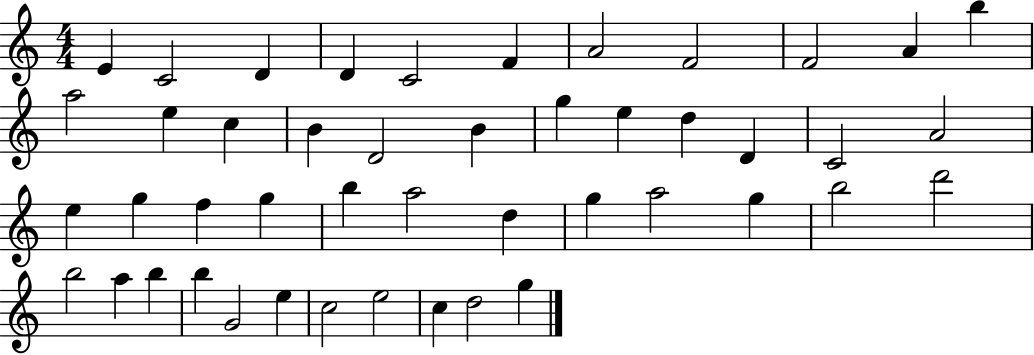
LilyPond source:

{
  \clef treble
  \numericTimeSignature
  \time 4/4
  \key c \major
  e'4 c'2 d'4 | d'4 c'2 f'4 | a'2 f'2 | f'2 a'4 b''4 | \break a''2 e''4 c''4 | b'4 d'2 b'4 | g''4 e''4 d''4 d'4 | c'2 a'2 | \break e''4 g''4 f''4 g''4 | b''4 a''2 d''4 | g''4 a''2 g''4 | b''2 d'''2 | \break b''2 a''4 b''4 | b''4 g'2 e''4 | c''2 e''2 | c''4 d''2 g''4 | \break \bar "|."
}